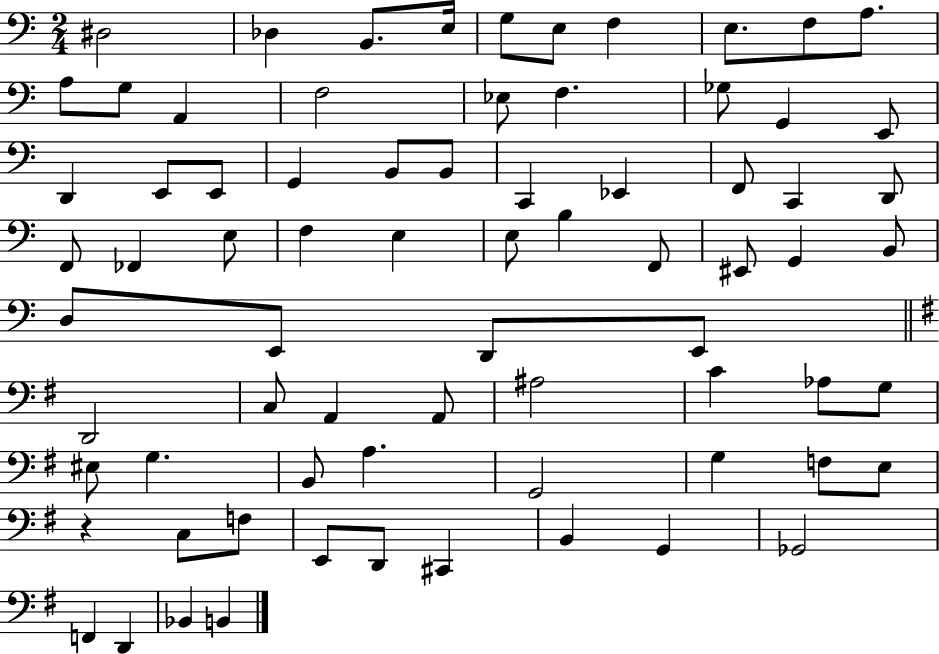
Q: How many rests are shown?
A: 1